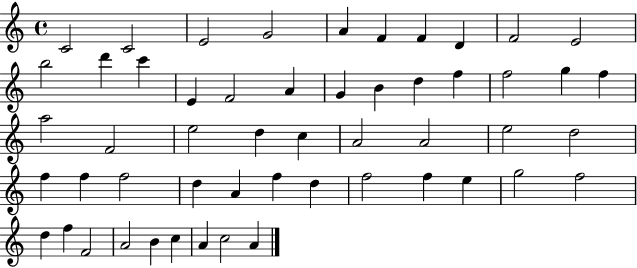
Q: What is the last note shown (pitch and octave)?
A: A4